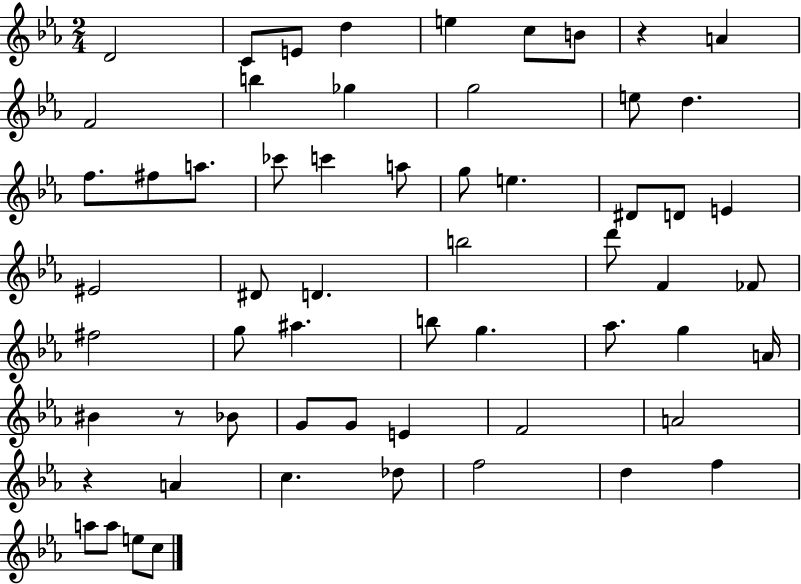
D4/h C4/e E4/e D5/q E5/q C5/e B4/e R/q A4/q F4/h B5/q Gb5/q G5/h E5/e D5/q. F5/e. F#5/e A5/e. Cb6/e C6/q A5/e G5/e E5/q. D#4/e D4/e E4/q E#4/h D#4/e D4/q. B5/h D6/e F4/q Fb4/e F#5/h G5/e A#5/q. B5/e G5/q. Ab5/e. G5/q A4/s B#4/q R/e Bb4/e G4/e G4/e E4/q F4/h A4/h R/q A4/q C5/q. Db5/e F5/h D5/q F5/q A5/e A5/e E5/e C5/e